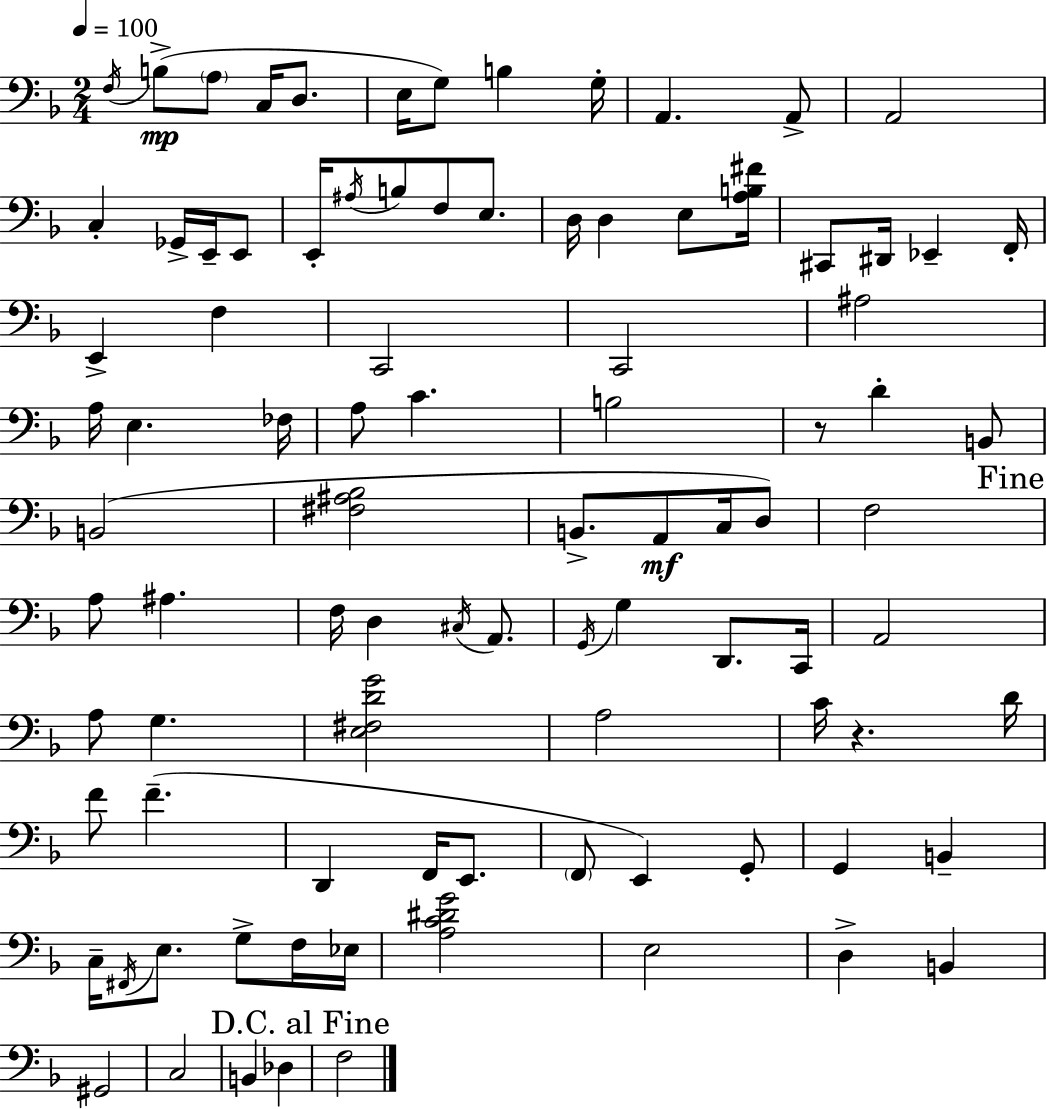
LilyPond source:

{
  \clef bass
  \numericTimeSignature
  \time 2/4
  \key f \major
  \tempo 4 = 100
  \acciaccatura { f16 }\mp b8->( \parenthesize a8 c16 d8. | e16 g8) b4 g16-. | a,4. a,8-> | a,2 | \break c4-. ges,16-> e,16-- e,8 | e,16-. \acciaccatura { ais16 } b8 f8 e8. | d16 d4 e8 <a b fis'>16 | cis,8 dis,16 ees,4-- f,16-. | \break e,4-> f4 | c,2 | c,2 | ais2 | \break a16 e4. fes16 | a8 c'4. | b2 | r8 d'4-. b,8 | \break b,2( | <fis ais bes>2 | b,8.-> a,8\mf c16 d8) | f2 | \break \once \override Score.RehearsalMark.break-visibility = #begin-of-line-invisible \once \override Score.RehearsalMark.self-alignment-X = #RIGHT \mark "Fine" a8 ais4. | f16 d4 \acciaccatura { cis16 } a,8. | \acciaccatura { g,16 } g4 d,8. c,16 | a,2 | \break a8 g4. | <e fis d' g'>2 | a2 | c'16 r4. d'16 | \break f'8 f'4.--( | d,4 f,16 e,8. | \parenthesize f,8 e,4) g,8-. | g,4 b,4-- | \break c16-- \acciaccatura { fis,16 } e8. g8-> f16 ees16 | <a c' dis' g'>2 | e2 | d4-> b,4 | \break gis,2 | c2 | b,4 des4 | f2 | \break \once \override Score.RehearsalMark.break-visibility = #begin-of-line-invisible \once \override Score.RehearsalMark.self-alignment-X = #RIGHT \mark "D.C. al Fine" \bar "|."
}